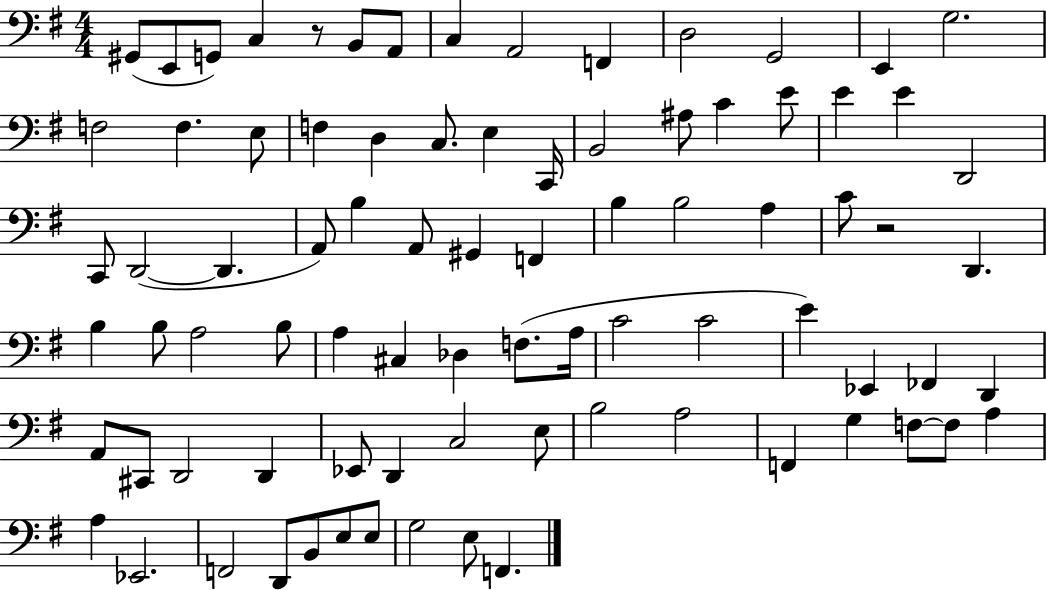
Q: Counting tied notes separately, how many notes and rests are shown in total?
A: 83